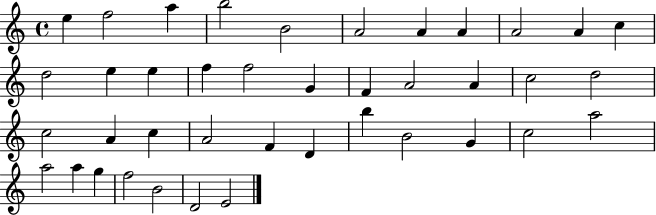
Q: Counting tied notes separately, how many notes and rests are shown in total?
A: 40